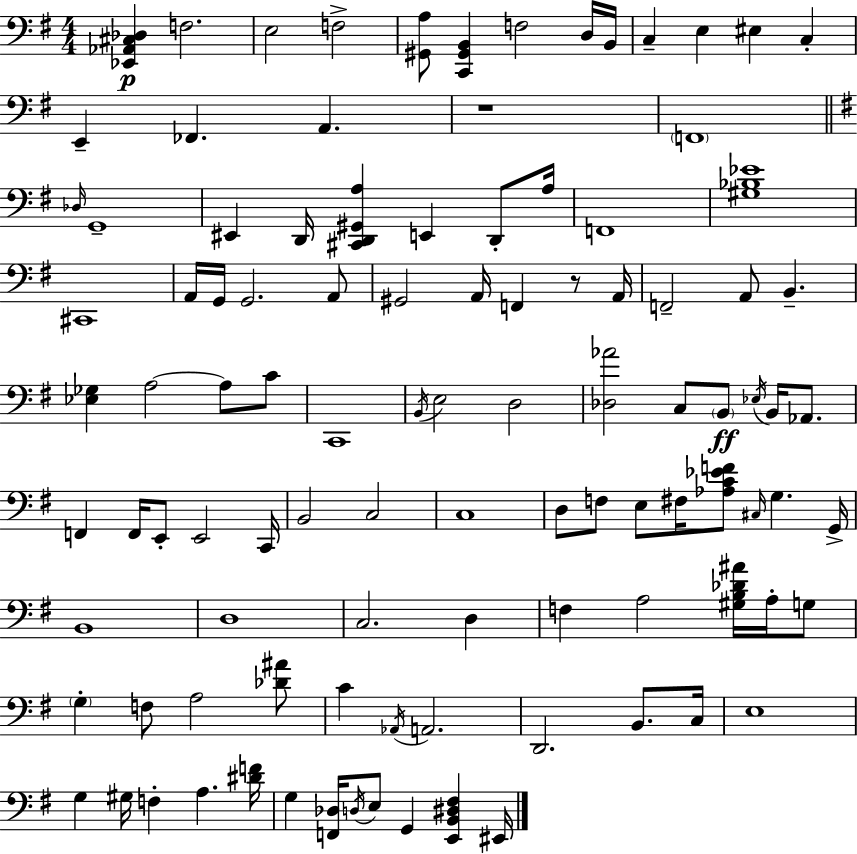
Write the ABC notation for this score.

X:1
T:
M:4/4
L:1/8
K:Em clef=bass
!p![_E,,_A,,^C,_D,]2 =F,6 | E,4 !accent!=F,4 | [^G,,A,] [C,,^G,,B,,]2 =F,4 D,/2 B,,/2 | !tenuto!C,2 E,2 ^E,2 .C,2 |
!tenuto!E,,2 _F,,3 A,,3 | z8 | =F,,8 ||
K:Em clef=bass
{_D,/2} !tenuto!G,,8 | ^E,,2 D,,/2 [^C,,D,,^G,,A,]2 =E,,2 .D,, A,/2 | =F,,8 | [^G,_B,_E]8 |
^C,,8 | A,,/2 G,,/2 G,,6 A,, | ^G,,4 A,,/2 =F,,2 z A,,/2 | !tenuto!=F,,4 A,, !tenuto!B,,3 |
[_E,_G,]2 A,4- A, C | C,,8 | {/B,,/2} E,4 D,4 | [_D,_A]4 C, !ff!B,, {/_E,/2} B,,/2 _A,,3/2 |
=F,,2 =F,,/2 .E,, E,,4 C,,/2 | B,,4 C,4 | C,8 | D, =F, E, ^F,/2 [_A,C_E=F] {^C,/2} G,3 !accent!G,,/2 |
B,,8 | D,8 | C,6 D,2 | =F,2 A,4 [^G,B,_D^A]/2 .=A,/2 =G, |
.G,2 =F, A,4 [_D^A] | C2 {/_A,,/2} =A,,6 | D,,6 B,,3/2 C,/2 | E,8 |
G,2 ^G,/2 .=F,2 A,3 [^D=F]/2 | G,2 [=F,,_D,]/2 {/=D,/2} E, G,,2 [E,,B,,^D,^F,]2 ^E,,/2 |]